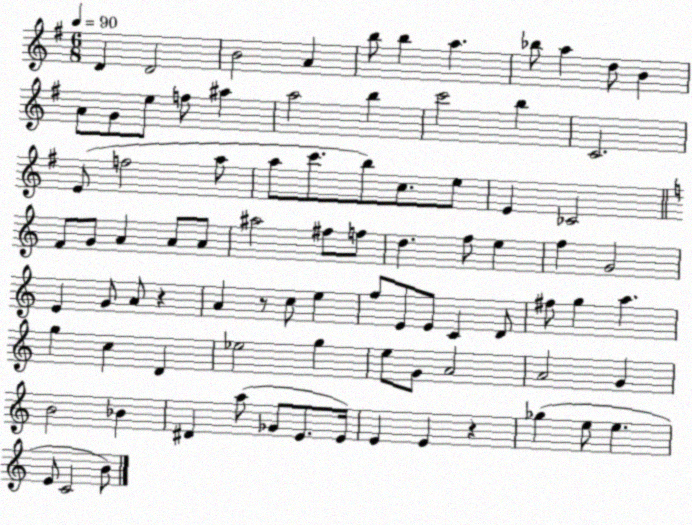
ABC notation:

X:1
T:
M:6/8
L:1/8
Q:1/4=90
K:G
D2 D4 | B4 A2 | b b2 a3 | _b a2 d =B2 |
A G e =f ^a2 | a4 b2 | c'4 b2 | C6 |
(E =f4 a | a c'3/2 b) c3/2 e | E2 _C4 ||
K:C
F G A2 A A | ^a4 ^f =f | d3 f e2 | f2 G4 |
E2 G A z2 | A2 z c e2 | f E E C2 D | ^f g2 a3 |
g2 c2 D2 | _e4 g2 | e G A4 | A4 G2 |
B4 _B2 | ^D2 (a _G E3/2 E/2) | E2 E2 z2 | (_g2 e e3 |
E C4 B) |]